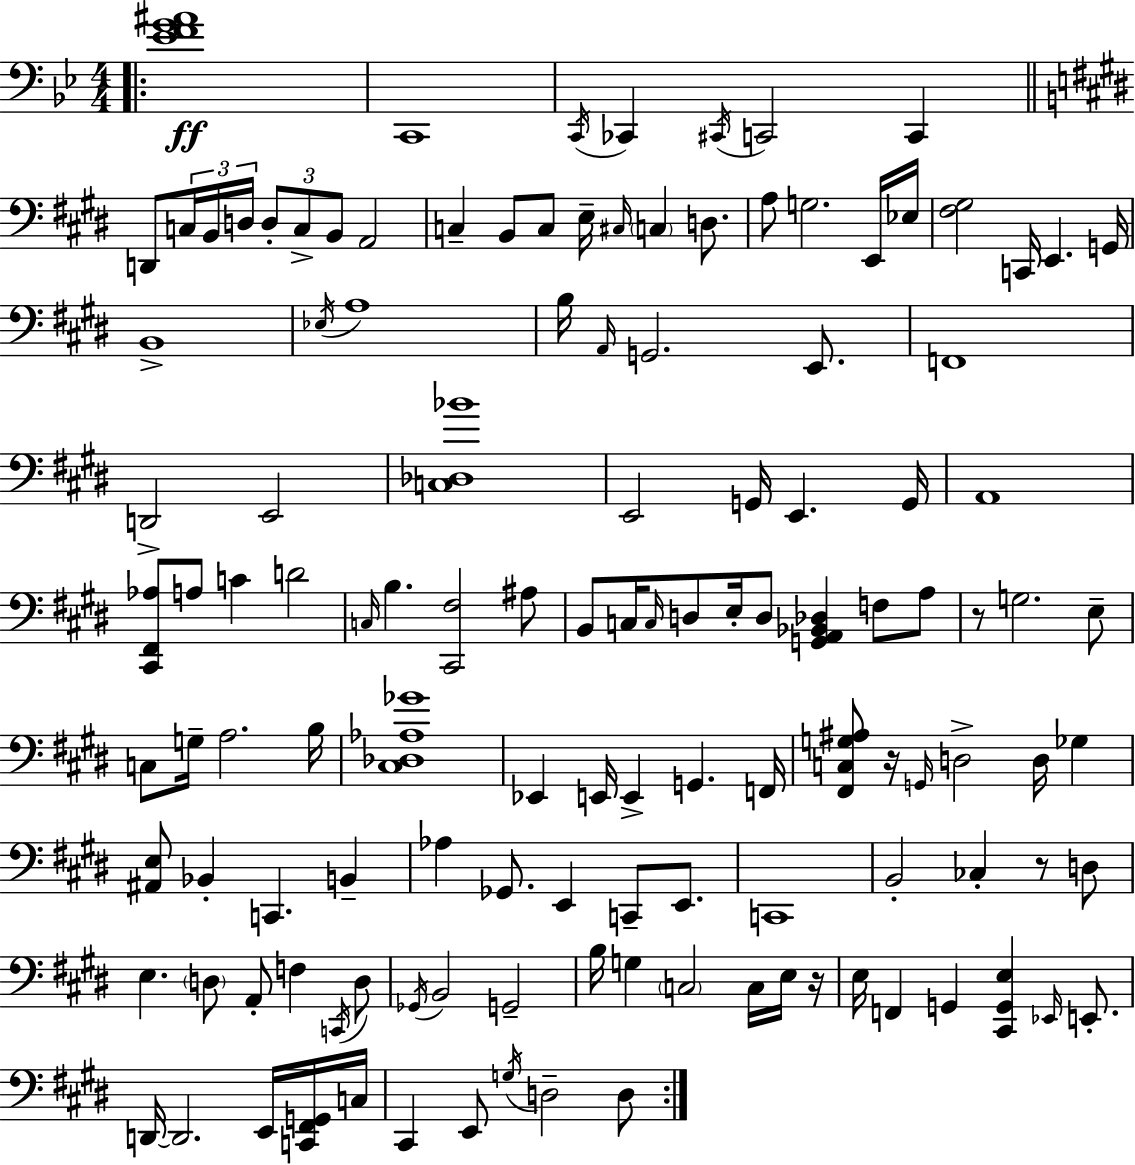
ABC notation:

X:1
T:
M:4/4
L:1/8
K:Gm clef=bass
|: !ff![EFG^A]8 | C,,8 | {/C,,/2} _C,,2 {/^C,,/2} =C,,4 =C,,2 ||
K:E clef=bass
=D,, (3=C,/2 B,,/2 =D,/2 (3.=D, !accent!=C, B,, A,,4 | !tenuto!=C,2 B,, =C, !tenuto!E,/2 {^C,/2} =C,2 =D,3/2 | A, =G,6 E,,/2 _E,/2 | [F,G,]4 =C,,/2 E,,3 =G,,/2 |
!accent!B,,8 | {/_E,/2} A,8 | B,/2 {A,,/2} =G,,6 E,,3/2 | =F,,8 |
!accent!=D,,4 E,,4 | [=C,_D,_B]8 | E,,4 =G,,/2 E,,3 =G,,/2 | A,,8 |
[C,,F,,_A,] =A, =C2 =D4 | {=C,/2} B,3 [^C,,F,]4 ^A, | B,, =C,/2 {=C,/2} =D, .E,/2 =D, [=G,,A,,_B,,_D,]2 =F, A, | z =G,6 !tenuto!E, |
=C, !tenuto!=G,/2 A,6 B,/2 | [C,_D,_A,_G]8 | _E,,2 =E,,/2 !accent!=E,,2 =G,,3 =F,,/2 | [F,,=C,=G,^A,] z/2 {=G,,/2} !accent!=D,4 =D,/2 _G,2 |
[^A,,E,] ._B,,2 =C,,3 !tenuto!=B,,2 | _A,2 _G,,3/2 E,,2 !tenuto!=C,, E,,3/2 | =C,,8 | .B,,4 ._C,2 z =D, |
E,3 =D, .A,, =F,2 {/=C,,/2} =D, | {/_G,,/2} B,,4 !tenuto!=G,,4 | B,/2 =G,2 =C,4 =C,/2 E,/2 z/2 | E,/2 =F,,2 =G,,2 [C,,=G,,E,]2 {_E,,/2} .=E,,3/2 |
=D,,/2- =D,,6 E,,/2 [=C,,F,,=G,,]/2 =C,/2 | C,,2 E,, {/=G,/2} !tenuto!=D,4 =D, :|